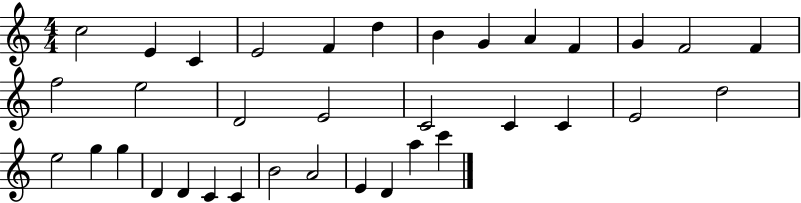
C5/h E4/q C4/q E4/h F4/q D5/q B4/q G4/q A4/q F4/q G4/q F4/h F4/q F5/h E5/h D4/h E4/h C4/h C4/q C4/q E4/h D5/h E5/h G5/q G5/q D4/q D4/q C4/q C4/q B4/h A4/h E4/q D4/q A5/q C6/q